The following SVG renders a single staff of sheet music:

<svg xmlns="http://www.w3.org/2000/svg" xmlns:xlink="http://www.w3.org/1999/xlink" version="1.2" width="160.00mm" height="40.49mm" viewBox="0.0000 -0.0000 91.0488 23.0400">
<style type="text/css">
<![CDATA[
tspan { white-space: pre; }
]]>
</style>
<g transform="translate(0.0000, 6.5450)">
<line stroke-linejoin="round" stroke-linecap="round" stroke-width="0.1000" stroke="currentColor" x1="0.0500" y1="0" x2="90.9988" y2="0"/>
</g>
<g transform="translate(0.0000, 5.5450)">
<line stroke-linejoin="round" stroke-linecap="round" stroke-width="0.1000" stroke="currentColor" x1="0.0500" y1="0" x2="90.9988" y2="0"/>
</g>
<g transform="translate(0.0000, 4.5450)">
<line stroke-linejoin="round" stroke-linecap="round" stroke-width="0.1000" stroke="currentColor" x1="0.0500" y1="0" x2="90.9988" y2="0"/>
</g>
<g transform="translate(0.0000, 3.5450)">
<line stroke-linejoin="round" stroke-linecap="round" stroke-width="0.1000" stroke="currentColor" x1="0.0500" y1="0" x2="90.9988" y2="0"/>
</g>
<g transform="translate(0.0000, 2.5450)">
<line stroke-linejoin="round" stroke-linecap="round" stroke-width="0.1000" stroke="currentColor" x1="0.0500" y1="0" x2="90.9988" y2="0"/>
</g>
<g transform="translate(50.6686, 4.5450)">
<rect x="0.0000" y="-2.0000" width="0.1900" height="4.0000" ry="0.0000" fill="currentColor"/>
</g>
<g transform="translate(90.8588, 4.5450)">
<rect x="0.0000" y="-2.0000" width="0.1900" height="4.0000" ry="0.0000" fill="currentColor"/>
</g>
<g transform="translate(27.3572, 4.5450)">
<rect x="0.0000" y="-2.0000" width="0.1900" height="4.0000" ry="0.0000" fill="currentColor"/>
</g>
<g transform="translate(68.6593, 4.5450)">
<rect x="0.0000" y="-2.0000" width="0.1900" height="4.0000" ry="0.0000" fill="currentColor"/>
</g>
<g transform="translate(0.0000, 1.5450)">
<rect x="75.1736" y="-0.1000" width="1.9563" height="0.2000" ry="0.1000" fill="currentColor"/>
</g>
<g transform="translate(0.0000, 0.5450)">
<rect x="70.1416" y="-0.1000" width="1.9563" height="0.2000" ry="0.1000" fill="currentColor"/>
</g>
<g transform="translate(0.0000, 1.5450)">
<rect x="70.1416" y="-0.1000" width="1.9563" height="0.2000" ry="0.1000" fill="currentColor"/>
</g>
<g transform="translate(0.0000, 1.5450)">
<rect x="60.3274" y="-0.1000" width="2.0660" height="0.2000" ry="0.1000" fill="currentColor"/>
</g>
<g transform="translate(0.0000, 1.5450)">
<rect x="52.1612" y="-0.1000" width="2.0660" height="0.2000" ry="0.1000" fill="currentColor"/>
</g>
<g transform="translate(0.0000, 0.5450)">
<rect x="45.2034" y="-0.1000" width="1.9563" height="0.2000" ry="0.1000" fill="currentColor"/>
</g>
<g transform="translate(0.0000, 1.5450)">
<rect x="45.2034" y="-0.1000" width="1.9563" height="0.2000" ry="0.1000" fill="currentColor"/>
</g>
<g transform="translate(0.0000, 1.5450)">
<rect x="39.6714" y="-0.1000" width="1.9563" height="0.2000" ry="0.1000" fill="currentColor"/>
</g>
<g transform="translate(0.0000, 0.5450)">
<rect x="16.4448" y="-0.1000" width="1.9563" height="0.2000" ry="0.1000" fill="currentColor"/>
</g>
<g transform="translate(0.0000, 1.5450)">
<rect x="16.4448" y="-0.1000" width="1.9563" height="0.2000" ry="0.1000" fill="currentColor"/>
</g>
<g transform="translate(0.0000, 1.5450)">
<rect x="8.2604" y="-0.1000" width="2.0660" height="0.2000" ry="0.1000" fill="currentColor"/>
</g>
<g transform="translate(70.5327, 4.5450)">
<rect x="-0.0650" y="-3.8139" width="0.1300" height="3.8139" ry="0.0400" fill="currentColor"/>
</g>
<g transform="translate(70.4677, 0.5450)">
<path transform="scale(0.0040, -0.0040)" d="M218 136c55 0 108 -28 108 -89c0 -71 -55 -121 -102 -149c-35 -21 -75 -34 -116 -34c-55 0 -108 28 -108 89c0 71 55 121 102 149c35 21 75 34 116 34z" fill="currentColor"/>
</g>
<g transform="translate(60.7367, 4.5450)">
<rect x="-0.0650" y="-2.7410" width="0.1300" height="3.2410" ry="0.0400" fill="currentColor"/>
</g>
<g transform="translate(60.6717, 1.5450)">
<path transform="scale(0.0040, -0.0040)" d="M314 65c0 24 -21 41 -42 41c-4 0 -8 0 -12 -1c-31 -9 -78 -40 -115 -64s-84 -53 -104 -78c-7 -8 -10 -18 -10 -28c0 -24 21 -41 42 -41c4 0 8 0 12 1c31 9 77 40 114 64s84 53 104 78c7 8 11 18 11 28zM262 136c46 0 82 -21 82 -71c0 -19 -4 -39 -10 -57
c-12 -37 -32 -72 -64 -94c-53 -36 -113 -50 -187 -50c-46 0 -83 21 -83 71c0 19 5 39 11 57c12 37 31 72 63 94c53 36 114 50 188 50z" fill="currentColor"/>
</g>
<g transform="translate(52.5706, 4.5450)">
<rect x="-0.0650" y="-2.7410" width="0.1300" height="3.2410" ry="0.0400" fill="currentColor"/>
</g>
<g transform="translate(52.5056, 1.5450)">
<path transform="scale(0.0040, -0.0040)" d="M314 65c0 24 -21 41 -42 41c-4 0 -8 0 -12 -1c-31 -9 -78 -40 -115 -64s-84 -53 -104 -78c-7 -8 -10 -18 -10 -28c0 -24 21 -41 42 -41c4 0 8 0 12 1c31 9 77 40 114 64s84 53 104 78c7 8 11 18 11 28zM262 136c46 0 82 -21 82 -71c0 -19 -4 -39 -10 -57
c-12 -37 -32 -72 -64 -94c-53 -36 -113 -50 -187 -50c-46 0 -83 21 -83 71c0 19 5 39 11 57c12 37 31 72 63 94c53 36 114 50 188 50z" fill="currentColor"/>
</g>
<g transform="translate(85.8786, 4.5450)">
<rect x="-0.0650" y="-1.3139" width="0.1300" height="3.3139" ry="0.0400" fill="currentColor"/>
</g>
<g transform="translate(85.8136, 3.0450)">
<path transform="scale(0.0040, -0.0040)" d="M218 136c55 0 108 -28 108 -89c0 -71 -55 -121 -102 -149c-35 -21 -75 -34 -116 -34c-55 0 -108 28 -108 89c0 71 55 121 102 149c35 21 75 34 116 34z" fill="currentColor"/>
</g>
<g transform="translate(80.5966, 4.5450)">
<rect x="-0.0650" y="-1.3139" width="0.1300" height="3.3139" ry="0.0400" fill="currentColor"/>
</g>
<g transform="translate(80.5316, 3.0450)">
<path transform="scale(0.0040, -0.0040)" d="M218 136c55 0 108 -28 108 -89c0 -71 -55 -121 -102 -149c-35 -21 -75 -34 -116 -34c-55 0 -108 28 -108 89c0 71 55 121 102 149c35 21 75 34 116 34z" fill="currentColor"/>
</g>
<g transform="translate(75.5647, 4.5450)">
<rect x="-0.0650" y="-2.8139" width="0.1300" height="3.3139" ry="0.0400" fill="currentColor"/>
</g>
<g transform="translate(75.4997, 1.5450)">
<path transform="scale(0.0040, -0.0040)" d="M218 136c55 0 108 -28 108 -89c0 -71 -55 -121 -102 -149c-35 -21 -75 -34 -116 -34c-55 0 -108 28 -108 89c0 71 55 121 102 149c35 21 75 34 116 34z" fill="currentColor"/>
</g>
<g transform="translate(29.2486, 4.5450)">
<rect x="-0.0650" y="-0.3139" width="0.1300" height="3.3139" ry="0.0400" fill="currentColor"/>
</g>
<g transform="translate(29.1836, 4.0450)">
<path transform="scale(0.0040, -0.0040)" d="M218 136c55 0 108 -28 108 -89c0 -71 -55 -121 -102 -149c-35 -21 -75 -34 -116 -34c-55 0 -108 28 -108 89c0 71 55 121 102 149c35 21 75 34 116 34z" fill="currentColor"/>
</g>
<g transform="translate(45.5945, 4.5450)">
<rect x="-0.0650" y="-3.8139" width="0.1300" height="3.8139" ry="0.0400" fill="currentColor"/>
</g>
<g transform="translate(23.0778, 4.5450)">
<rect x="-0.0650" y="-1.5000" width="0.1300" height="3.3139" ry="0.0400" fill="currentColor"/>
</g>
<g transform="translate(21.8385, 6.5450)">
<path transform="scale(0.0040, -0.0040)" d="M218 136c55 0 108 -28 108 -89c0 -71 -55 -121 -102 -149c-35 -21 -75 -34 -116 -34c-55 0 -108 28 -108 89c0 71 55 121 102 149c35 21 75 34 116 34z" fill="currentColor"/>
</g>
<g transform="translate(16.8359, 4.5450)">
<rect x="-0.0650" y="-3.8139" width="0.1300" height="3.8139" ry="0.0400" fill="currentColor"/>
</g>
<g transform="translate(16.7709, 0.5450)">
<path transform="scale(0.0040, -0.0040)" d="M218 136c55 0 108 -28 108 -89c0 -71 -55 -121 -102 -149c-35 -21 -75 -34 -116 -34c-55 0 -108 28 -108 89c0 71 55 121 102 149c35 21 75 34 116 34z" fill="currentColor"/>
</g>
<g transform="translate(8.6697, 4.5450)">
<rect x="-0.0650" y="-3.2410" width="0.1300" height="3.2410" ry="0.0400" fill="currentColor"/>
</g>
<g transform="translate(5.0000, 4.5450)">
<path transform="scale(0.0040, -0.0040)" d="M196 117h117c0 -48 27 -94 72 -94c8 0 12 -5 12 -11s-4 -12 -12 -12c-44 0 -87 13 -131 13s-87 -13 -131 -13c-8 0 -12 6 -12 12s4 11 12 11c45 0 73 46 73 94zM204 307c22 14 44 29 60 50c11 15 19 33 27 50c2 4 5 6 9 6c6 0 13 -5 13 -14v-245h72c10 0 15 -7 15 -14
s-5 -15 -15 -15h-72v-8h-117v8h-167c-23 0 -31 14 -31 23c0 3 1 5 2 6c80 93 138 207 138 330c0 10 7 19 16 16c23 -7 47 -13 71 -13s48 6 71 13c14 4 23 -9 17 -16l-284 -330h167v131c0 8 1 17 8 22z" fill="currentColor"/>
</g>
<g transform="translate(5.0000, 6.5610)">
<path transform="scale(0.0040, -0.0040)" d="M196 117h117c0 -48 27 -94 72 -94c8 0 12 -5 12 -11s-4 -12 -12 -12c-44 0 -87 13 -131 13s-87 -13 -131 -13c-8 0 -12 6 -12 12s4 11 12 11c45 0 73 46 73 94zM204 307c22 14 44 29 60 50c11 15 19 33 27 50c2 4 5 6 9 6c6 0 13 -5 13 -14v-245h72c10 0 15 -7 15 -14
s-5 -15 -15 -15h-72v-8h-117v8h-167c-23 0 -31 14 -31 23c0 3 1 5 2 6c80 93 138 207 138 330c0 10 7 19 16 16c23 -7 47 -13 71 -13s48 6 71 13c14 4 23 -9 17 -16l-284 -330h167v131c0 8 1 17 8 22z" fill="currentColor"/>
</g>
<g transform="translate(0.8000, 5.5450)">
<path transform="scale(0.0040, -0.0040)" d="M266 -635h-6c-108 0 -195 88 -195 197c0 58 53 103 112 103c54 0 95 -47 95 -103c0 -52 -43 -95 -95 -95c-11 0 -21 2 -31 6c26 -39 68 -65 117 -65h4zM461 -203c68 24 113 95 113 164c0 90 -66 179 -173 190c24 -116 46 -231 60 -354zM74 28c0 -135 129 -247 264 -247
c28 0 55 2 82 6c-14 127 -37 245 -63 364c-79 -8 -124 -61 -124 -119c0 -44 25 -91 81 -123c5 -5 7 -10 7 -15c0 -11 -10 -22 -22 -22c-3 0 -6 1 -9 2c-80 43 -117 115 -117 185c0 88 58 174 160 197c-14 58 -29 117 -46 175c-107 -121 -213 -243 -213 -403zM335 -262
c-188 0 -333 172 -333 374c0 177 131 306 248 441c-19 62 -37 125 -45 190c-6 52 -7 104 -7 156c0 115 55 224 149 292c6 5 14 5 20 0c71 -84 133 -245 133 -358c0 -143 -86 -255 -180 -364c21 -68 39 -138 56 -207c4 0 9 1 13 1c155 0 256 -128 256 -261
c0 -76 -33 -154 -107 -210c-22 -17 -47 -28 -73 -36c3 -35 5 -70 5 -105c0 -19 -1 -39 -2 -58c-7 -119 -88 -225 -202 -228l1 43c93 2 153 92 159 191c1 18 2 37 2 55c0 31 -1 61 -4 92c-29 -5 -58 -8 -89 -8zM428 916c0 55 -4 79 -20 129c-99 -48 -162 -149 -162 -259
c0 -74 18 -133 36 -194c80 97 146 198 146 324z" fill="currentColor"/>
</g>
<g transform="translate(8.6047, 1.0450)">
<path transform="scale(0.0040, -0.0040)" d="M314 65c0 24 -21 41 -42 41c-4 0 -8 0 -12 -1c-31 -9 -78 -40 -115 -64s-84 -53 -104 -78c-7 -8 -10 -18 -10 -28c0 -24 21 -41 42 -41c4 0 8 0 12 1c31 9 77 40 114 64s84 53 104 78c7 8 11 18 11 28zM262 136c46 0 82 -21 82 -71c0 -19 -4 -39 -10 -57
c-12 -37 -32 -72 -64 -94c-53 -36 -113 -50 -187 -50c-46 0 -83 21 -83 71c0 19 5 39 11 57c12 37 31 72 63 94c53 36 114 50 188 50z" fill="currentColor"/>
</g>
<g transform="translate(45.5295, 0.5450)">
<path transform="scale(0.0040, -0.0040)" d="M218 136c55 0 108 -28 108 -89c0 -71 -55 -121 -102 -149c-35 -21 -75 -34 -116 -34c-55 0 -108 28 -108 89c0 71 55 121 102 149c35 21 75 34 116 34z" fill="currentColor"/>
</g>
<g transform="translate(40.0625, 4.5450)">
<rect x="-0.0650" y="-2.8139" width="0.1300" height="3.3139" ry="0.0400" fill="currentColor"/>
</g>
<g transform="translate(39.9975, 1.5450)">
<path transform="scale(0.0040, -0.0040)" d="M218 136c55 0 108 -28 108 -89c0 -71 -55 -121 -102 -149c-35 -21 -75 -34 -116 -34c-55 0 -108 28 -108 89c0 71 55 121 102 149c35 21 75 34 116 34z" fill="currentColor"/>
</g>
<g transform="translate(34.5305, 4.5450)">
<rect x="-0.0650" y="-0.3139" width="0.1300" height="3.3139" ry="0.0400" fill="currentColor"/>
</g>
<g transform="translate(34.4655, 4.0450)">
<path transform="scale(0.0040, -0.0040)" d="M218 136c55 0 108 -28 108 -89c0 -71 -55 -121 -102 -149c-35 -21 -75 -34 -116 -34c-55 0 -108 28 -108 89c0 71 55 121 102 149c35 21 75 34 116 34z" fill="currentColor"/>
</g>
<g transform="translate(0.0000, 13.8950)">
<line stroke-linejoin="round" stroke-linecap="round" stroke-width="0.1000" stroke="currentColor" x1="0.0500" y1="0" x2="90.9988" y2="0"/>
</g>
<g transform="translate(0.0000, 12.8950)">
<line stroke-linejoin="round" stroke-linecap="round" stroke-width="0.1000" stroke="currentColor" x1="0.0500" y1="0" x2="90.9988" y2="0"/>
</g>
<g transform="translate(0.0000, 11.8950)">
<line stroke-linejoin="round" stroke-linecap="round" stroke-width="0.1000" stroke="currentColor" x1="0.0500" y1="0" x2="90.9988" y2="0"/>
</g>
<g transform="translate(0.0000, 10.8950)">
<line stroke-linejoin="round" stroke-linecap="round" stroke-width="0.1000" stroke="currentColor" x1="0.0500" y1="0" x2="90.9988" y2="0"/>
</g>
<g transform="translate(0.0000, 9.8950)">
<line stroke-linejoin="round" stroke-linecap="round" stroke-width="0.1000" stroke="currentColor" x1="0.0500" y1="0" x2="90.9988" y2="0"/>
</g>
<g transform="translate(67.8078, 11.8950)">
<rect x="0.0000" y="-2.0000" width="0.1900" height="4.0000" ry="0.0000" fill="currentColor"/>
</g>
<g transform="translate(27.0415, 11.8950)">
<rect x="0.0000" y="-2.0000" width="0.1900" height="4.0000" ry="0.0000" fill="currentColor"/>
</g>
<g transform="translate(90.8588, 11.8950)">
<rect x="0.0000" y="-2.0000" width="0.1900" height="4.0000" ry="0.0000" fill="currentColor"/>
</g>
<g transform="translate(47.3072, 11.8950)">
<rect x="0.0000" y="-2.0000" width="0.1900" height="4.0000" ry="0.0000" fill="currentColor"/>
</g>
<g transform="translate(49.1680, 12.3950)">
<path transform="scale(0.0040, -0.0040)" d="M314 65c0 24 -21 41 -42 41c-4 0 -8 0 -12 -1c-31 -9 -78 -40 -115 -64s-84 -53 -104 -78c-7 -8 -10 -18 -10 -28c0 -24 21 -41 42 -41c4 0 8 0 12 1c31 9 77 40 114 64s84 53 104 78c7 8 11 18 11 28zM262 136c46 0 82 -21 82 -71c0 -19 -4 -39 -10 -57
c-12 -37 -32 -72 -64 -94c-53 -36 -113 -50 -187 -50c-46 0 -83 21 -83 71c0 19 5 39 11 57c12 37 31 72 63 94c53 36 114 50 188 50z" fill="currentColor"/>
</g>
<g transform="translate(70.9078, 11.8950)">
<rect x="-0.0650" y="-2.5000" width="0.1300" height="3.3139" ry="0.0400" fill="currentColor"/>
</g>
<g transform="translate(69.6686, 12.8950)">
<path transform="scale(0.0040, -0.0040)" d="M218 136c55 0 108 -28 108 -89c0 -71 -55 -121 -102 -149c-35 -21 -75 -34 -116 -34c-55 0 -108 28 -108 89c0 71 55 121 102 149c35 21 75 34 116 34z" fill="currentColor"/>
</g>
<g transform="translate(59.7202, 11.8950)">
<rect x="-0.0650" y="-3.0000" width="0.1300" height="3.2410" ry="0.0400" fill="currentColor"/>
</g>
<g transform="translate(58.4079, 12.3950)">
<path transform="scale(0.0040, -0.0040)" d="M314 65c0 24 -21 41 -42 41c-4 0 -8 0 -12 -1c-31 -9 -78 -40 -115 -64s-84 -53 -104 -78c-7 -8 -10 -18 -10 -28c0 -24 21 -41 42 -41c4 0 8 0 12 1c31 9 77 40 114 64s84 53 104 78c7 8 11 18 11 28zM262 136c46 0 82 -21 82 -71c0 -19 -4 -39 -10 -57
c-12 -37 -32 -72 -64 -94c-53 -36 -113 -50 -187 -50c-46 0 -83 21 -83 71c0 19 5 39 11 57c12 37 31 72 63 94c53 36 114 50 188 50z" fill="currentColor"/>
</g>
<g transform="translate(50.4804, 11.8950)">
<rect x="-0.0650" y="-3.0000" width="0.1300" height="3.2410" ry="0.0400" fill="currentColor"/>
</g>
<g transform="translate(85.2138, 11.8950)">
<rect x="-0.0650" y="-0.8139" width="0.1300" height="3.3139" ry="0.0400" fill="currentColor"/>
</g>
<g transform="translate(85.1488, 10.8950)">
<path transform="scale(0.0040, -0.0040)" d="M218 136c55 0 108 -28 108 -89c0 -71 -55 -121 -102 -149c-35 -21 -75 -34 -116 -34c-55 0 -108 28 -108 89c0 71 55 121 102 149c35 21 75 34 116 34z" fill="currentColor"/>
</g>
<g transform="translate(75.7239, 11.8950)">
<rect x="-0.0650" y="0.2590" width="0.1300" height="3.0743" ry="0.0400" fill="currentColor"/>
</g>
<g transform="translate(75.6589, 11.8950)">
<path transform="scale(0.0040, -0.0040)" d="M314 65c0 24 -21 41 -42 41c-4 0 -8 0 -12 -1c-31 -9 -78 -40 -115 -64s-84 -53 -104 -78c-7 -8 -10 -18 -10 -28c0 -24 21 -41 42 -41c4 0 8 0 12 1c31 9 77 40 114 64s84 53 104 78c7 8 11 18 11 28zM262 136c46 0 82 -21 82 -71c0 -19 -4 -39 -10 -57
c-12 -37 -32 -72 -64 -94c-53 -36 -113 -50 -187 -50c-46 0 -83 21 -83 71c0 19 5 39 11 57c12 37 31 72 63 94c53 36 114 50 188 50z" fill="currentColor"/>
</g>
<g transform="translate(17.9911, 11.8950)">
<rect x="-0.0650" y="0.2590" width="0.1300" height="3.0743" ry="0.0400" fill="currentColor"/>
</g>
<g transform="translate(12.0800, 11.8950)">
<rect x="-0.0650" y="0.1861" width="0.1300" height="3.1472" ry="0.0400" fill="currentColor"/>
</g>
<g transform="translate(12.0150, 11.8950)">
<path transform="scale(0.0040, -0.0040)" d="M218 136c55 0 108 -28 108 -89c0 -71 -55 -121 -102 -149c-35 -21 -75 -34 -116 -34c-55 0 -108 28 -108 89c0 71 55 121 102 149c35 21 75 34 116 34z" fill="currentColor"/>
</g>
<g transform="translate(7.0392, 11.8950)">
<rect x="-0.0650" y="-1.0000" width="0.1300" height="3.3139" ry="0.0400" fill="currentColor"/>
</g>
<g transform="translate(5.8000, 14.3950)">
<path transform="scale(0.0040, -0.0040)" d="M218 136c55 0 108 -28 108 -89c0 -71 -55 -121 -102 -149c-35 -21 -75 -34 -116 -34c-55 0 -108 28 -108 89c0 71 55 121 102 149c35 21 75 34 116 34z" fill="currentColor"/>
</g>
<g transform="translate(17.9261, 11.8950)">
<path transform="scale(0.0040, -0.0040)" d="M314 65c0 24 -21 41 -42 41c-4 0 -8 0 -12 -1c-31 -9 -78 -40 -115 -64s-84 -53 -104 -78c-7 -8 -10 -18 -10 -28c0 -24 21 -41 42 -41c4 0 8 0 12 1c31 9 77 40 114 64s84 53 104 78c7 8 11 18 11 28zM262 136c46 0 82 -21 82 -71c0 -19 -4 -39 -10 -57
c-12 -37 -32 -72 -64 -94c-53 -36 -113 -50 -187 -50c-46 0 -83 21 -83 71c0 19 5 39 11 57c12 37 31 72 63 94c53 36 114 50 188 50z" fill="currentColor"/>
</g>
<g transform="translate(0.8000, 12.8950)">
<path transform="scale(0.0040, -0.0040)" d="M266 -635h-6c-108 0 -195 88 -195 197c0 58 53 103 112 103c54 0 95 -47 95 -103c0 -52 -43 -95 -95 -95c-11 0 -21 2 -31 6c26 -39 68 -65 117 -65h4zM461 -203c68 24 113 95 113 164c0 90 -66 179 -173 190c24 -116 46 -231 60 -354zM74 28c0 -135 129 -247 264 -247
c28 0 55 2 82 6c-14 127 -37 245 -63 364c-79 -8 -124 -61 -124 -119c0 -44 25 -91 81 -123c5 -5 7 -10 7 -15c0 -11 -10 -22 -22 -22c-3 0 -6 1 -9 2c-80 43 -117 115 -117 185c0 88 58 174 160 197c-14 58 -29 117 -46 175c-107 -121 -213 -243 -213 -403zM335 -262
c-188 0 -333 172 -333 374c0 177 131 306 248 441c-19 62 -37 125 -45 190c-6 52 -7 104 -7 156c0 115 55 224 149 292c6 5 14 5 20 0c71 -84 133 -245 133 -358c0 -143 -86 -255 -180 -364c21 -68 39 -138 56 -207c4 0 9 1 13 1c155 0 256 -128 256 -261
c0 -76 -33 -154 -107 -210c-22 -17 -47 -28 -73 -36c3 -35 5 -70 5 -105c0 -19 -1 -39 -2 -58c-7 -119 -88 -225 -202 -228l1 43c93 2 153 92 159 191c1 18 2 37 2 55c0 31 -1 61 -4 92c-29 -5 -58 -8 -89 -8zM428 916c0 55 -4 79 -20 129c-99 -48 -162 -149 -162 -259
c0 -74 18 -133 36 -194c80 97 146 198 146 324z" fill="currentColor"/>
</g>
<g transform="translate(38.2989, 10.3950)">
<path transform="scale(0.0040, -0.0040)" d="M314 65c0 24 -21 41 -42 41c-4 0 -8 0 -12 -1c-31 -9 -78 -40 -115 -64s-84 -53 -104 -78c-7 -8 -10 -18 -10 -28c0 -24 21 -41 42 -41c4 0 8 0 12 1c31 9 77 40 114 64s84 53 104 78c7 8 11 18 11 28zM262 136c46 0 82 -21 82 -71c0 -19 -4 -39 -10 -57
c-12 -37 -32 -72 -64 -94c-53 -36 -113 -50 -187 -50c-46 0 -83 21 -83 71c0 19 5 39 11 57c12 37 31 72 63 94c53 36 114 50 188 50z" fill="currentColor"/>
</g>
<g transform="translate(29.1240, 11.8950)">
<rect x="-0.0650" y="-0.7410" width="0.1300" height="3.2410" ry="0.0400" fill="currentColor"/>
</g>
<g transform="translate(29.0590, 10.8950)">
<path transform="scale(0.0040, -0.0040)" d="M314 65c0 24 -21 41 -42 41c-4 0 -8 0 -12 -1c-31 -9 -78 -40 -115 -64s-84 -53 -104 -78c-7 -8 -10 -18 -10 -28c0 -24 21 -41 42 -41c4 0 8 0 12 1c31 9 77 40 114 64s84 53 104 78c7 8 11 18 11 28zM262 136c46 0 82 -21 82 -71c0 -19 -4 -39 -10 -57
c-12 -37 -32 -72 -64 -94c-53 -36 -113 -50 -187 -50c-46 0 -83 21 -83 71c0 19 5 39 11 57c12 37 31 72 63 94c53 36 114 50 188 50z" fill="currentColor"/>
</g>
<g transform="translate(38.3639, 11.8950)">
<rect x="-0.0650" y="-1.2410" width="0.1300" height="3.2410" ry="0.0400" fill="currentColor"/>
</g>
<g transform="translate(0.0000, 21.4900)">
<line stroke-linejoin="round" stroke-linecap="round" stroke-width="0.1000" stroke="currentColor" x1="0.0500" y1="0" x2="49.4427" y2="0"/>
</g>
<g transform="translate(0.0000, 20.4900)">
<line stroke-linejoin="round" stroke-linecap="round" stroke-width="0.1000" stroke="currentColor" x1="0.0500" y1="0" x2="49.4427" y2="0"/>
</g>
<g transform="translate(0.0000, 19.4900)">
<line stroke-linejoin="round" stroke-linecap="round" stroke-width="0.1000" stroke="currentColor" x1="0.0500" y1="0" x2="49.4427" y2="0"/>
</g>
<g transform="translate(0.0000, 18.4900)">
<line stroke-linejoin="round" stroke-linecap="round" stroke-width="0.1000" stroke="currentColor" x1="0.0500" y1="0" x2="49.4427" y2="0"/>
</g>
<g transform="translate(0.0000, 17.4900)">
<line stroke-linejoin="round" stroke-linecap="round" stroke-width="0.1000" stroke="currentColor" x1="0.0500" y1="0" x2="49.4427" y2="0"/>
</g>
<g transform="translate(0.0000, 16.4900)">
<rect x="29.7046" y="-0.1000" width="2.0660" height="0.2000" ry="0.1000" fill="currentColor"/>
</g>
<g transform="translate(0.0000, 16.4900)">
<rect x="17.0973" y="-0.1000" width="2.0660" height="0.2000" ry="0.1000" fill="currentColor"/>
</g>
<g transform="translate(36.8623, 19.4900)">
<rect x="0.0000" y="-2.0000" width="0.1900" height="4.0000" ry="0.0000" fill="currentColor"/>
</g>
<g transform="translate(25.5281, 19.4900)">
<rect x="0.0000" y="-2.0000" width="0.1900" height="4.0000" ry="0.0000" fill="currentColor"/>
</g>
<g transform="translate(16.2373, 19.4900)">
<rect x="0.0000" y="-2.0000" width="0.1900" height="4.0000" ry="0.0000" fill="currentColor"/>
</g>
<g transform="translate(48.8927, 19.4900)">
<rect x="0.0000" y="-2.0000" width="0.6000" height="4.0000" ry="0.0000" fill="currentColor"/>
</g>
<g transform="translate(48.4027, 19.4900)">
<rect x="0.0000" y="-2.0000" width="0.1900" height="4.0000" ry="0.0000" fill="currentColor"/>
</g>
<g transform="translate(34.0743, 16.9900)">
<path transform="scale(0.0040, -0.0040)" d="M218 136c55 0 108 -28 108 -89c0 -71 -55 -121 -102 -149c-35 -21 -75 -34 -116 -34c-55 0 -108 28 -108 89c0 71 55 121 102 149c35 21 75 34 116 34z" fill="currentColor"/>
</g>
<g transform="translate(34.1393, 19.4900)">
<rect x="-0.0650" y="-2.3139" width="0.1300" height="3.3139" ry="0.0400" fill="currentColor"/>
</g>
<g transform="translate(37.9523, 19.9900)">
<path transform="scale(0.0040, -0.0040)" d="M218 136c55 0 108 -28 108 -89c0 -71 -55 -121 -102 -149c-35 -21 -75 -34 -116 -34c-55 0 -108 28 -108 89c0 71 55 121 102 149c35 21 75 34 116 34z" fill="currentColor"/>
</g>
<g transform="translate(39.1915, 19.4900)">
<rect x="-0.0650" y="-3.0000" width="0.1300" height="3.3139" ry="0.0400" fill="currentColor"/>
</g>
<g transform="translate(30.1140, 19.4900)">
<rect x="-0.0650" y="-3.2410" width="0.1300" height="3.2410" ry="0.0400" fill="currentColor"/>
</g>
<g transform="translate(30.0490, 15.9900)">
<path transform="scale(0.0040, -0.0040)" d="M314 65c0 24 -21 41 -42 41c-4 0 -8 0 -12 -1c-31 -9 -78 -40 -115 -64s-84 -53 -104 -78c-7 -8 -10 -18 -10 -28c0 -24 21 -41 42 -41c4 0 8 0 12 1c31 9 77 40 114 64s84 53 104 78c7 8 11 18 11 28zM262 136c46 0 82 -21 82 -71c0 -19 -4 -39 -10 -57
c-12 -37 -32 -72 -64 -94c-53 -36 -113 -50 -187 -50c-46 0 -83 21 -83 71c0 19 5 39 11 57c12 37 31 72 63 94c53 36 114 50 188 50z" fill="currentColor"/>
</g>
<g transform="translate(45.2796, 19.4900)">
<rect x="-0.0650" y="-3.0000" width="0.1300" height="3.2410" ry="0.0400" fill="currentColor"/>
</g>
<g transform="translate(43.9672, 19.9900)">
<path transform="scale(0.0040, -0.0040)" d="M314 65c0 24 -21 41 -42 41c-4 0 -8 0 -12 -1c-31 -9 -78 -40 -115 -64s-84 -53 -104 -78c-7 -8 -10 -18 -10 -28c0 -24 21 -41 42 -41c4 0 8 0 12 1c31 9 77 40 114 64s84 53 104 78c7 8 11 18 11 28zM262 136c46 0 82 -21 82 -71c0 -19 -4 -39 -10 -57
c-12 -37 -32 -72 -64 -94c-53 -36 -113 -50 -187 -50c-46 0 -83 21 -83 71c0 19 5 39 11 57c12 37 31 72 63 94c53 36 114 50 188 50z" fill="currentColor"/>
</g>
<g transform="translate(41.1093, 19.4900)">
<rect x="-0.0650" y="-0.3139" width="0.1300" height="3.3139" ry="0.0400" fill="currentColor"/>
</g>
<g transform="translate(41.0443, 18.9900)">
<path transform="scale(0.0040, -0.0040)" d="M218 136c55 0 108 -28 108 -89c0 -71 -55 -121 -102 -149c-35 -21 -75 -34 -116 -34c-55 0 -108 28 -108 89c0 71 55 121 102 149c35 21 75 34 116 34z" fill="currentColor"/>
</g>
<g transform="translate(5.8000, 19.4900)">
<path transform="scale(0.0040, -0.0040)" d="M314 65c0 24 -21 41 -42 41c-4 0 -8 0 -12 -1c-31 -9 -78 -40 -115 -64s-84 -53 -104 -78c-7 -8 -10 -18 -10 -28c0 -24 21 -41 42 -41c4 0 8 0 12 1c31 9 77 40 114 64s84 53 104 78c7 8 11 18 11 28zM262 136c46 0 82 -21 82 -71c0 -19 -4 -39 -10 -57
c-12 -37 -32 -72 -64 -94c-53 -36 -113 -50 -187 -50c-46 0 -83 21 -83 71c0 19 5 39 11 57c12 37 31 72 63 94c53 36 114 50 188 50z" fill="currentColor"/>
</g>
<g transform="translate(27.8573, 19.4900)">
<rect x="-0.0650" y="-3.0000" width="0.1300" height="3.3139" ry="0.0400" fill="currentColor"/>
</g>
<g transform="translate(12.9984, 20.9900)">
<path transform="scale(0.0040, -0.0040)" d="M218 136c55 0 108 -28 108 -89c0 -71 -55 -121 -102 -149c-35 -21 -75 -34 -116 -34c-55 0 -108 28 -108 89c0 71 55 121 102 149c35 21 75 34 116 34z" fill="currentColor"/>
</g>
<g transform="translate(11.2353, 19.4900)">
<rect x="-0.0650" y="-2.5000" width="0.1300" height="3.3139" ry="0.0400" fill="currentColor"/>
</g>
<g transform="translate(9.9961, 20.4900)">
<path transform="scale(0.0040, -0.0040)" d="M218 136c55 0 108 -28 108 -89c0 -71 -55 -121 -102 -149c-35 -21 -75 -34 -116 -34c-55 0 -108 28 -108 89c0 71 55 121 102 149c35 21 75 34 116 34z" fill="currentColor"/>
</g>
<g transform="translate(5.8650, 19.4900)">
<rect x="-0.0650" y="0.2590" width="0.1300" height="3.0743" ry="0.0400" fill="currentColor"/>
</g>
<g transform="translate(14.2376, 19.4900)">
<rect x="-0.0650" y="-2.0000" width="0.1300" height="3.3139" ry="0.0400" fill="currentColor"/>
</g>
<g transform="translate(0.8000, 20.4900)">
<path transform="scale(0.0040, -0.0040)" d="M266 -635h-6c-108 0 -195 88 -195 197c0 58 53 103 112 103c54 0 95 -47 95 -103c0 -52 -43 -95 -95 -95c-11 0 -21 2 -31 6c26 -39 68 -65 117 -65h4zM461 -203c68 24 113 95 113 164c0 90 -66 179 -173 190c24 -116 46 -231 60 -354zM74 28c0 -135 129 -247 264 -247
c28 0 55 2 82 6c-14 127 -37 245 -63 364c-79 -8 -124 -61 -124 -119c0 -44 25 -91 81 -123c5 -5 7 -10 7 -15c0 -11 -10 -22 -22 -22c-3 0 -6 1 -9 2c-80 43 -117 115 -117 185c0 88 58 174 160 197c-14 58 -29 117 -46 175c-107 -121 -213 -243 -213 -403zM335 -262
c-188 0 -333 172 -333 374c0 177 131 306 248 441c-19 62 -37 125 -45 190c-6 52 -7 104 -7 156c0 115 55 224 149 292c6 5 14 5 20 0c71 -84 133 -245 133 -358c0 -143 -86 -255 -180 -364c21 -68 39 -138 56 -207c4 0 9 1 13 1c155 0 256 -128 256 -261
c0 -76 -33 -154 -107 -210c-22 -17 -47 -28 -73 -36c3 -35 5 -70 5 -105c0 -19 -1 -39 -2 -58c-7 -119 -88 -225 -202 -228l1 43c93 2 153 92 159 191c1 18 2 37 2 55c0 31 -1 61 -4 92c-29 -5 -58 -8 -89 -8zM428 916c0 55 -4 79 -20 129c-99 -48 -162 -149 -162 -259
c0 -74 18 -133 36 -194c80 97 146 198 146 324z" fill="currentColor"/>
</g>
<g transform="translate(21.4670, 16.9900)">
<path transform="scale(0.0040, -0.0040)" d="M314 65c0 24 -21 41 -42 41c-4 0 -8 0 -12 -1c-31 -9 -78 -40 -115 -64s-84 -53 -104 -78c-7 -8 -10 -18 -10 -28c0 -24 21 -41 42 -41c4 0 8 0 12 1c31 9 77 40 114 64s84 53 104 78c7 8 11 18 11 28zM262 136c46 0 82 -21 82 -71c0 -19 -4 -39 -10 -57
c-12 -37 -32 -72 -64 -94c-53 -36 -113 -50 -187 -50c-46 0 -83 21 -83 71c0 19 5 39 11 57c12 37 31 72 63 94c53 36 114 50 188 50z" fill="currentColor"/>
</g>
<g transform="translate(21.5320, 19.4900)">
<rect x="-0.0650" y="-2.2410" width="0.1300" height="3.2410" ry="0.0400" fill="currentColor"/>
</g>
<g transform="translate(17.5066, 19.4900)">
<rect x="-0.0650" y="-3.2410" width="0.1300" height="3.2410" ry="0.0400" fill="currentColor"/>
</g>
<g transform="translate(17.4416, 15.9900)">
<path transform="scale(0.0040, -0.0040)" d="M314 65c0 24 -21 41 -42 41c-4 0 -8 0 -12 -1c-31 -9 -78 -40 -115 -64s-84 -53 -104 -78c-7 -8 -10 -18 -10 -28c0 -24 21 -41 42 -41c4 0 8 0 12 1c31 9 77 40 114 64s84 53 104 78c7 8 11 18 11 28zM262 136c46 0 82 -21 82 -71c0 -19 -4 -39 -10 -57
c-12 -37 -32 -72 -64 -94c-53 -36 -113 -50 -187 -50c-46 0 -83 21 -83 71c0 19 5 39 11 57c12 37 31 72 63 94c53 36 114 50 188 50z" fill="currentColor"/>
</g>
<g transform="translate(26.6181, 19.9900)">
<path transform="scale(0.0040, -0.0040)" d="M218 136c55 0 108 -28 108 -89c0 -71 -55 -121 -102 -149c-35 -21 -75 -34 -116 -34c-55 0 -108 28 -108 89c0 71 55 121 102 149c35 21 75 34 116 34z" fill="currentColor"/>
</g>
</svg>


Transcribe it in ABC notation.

X:1
T:
M:4/4
L:1/8
K:C
b4 c'2 E2 | c2 c2 a2 c'2 | a4 a4 | c'2 a2 e2 e2 |
D2 B2 B4 | d4 e4 | A4 A4 | G2 B4 d2 |
B4 G2 F2 | b4 g4 | A2 b4 g2 | A2 c2 A4 |]